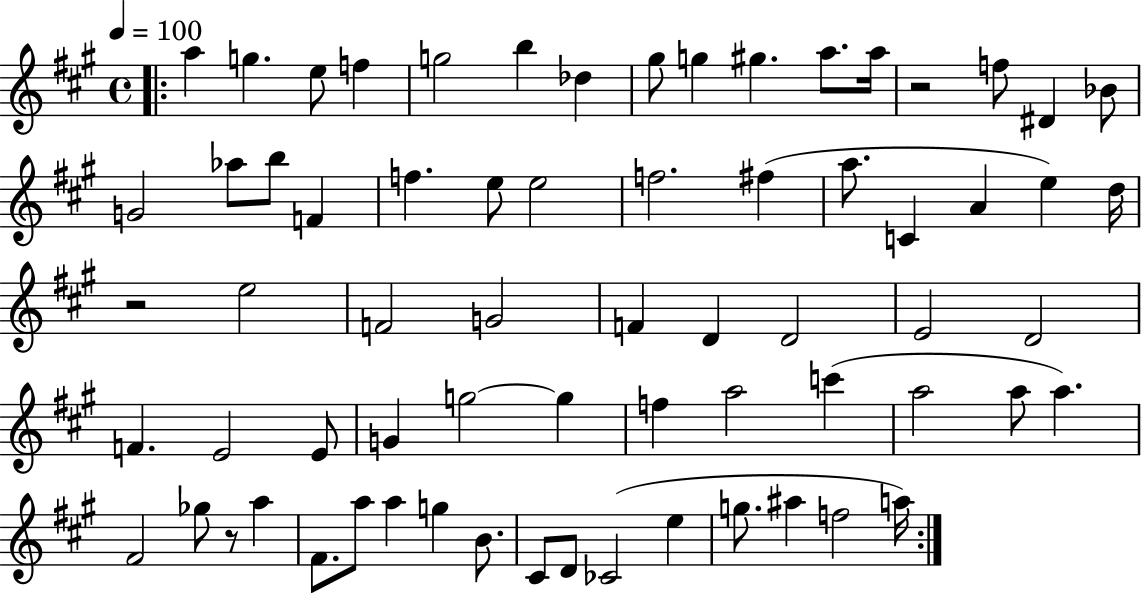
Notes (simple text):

A5/q G5/q. E5/e F5/q G5/h B5/q Db5/q G#5/e G5/q G#5/q. A5/e. A5/s R/h F5/e D#4/q Bb4/e G4/h Ab5/e B5/e F4/q F5/q. E5/e E5/h F5/h. F#5/q A5/e. C4/q A4/q E5/q D5/s R/h E5/h F4/h G4/h F4/q D4/q D4/h E4/h D4/h F4/q. E4/h E4/e G4/q G5/h G5/q F5/q A5/h C6/q A5/h A5/e A5/q. F#4/h Gb5/e R/e A5/q F#4/e. A5/e A5/q G5/q B4/e. C#4/e D4/e Cb4/h E5/q G5/e. A#5/q F5/h A5/s